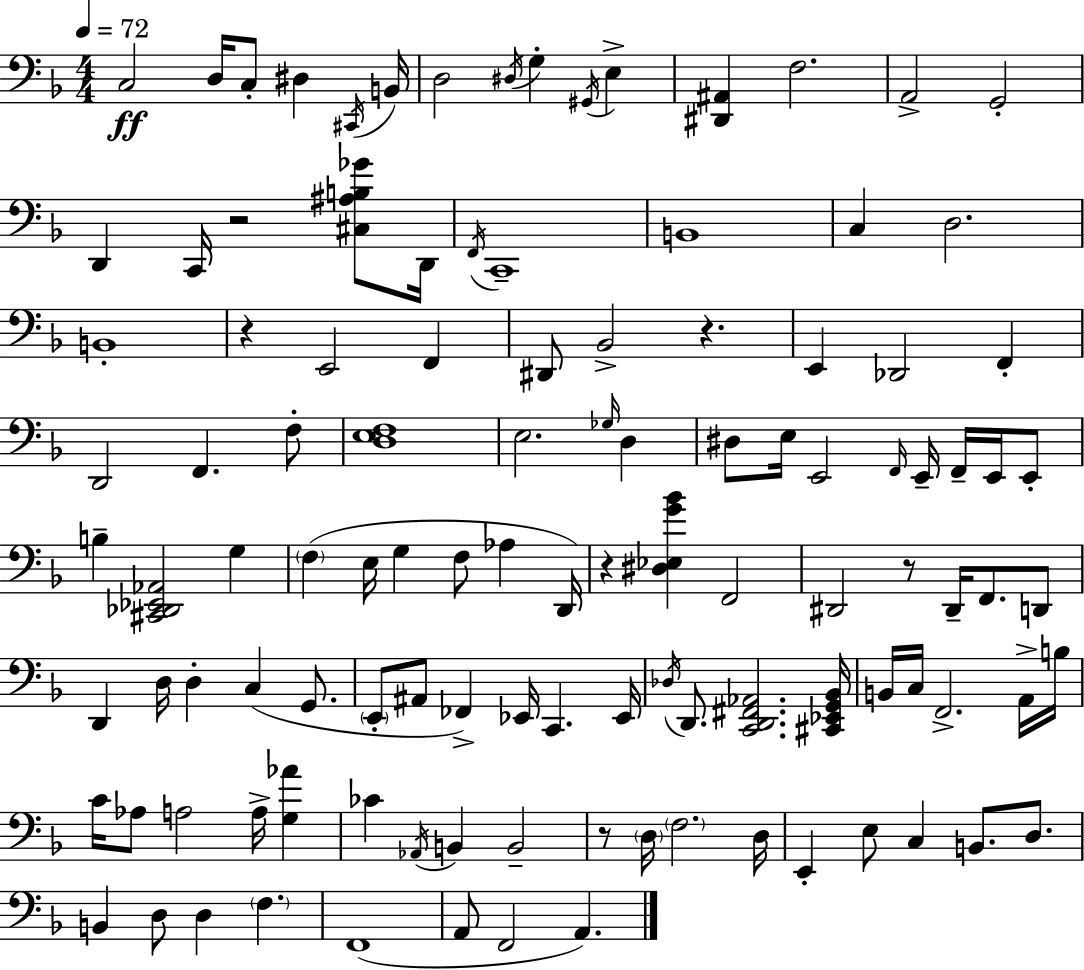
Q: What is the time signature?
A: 4/4